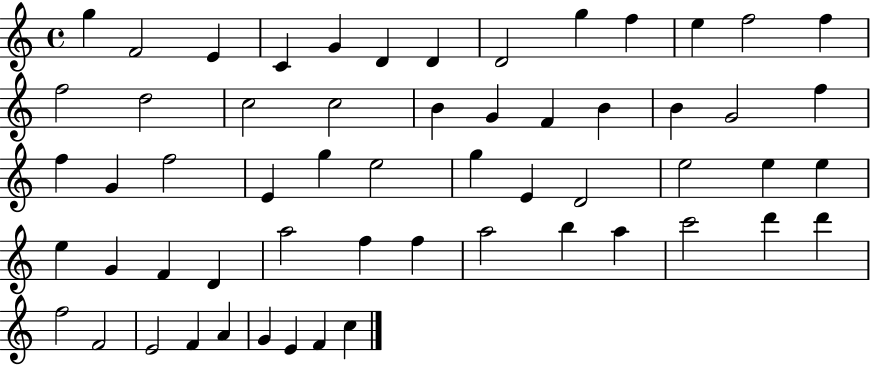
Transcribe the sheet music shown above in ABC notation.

X:1
T:
M:C
L:1/8
K:C
g2 F4 E2 | C2 G2 D2 D2 | D4 g2 f2 | e2 f4 f2 |
f4 d4 | c4 c4 | B2 G2 F2 B2 | B2 G4 f2 |
f2 G2 f4 | E2 g2 e4 | g2 E2 D4 | e4 e2 e2 |
e2 G2 F2 D2 | a4 f2 f2 | a4 b2 a2 | c'4 d'2 d'2 |
f4 F4 | E4 F2 A2 | G2 E2 F2 c2 |]